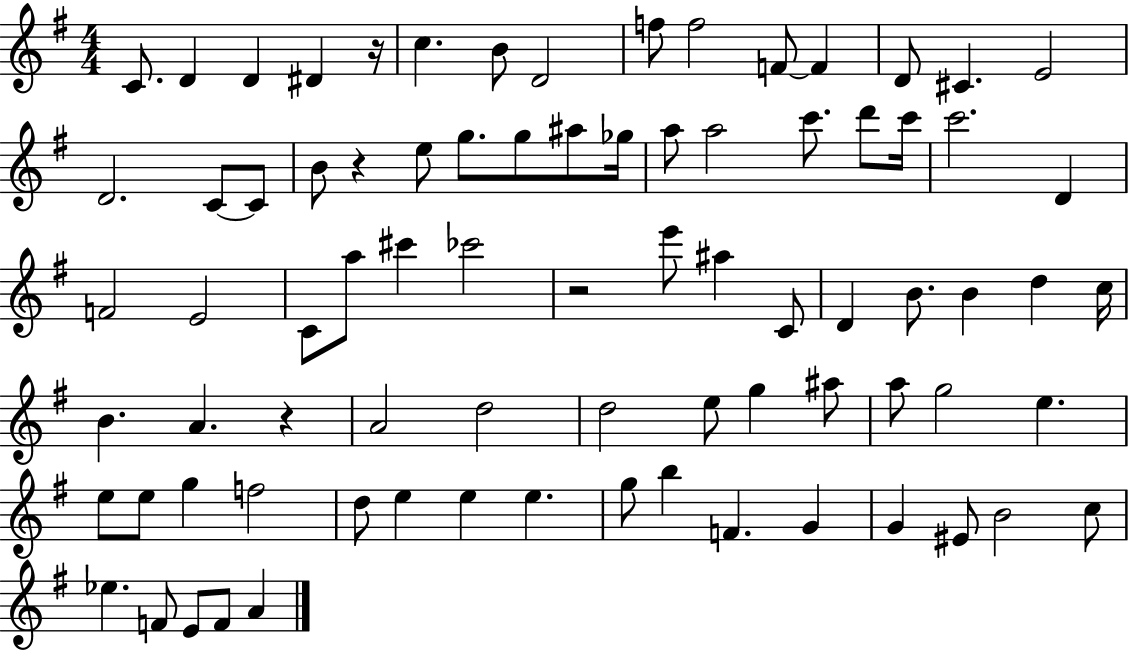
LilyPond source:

{
  \clef treble
  \numericTimeSignature
  \time 4/4
  \key g \major
  c'8. d'4 d'4 dis'4 r16 | c''4. b'8 d'2 | f''8 f''2 f'8~ f'4 | d'8 cis'4. e'2 | \break d'2. c'8~ c'8 | b'8 r4 e''8 g''8. g''8 ais''8 ges''16 | a''8 a''2 c'''8. d'''8 c'''16 | c'''2. d'4 | \break f'2 e'2 | c'8 a''8 cis'''4 ces'''2 | r2 e'''8 ais''4 c'8 | d'4 b'8. b'4 d''4 c''16 | \break b'4. a'4. r4 | a'2 d''2 | d''2 e''8 g''4 ais''8 | a''8 g''2 e''4. | \break e''8 e''8 g''4 f''2 | d''8 e''4 e''4 e''4. | g''8 b''4 f'4. g'4 | g'4 eis'8 b'2 c''8 | \break ees''4. f'8 e'8 f'8 a'4 | \bar "|."
}